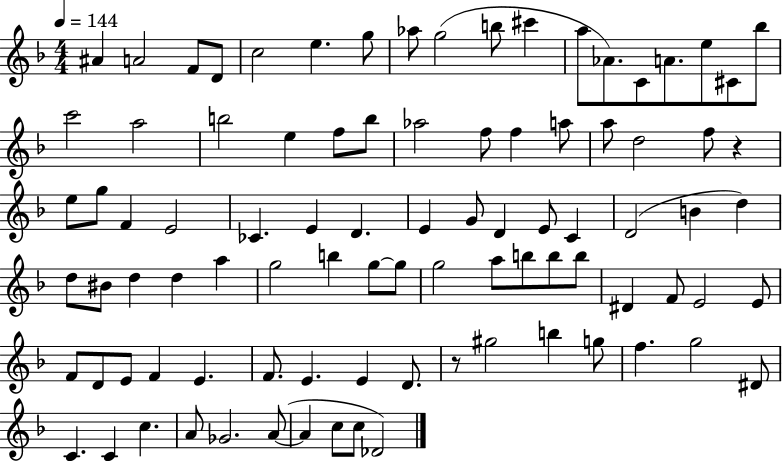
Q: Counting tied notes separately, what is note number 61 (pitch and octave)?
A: D#4